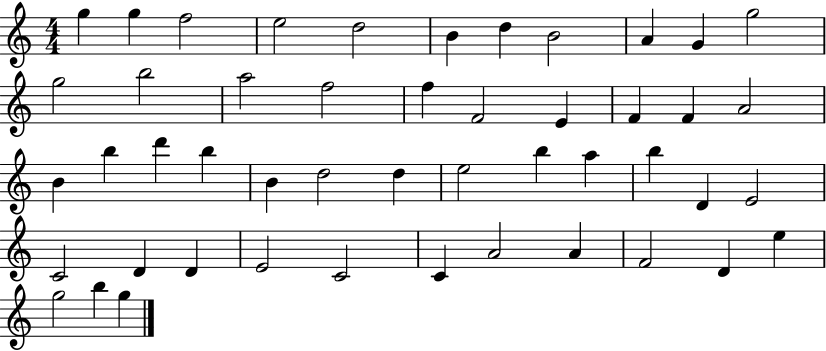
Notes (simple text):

G5/q G5/q F5/h E5/h D5/h B4/q D5/q B4/h A4/q G4/q G5/h G5/h B5/h A5/h F5/h F5/q F4/h E4/q F4/q F4/q A4/h B4/q B5/q D6/q B5/q B4/q D5/h D5/q E5/h B5/q A5/q B5/q D4/q E4/h C4/h D4/q D4/q E4/h C4/h C4/q A4/h A4/q F4/h D4/q E5/q G5/h B5/q G5/q